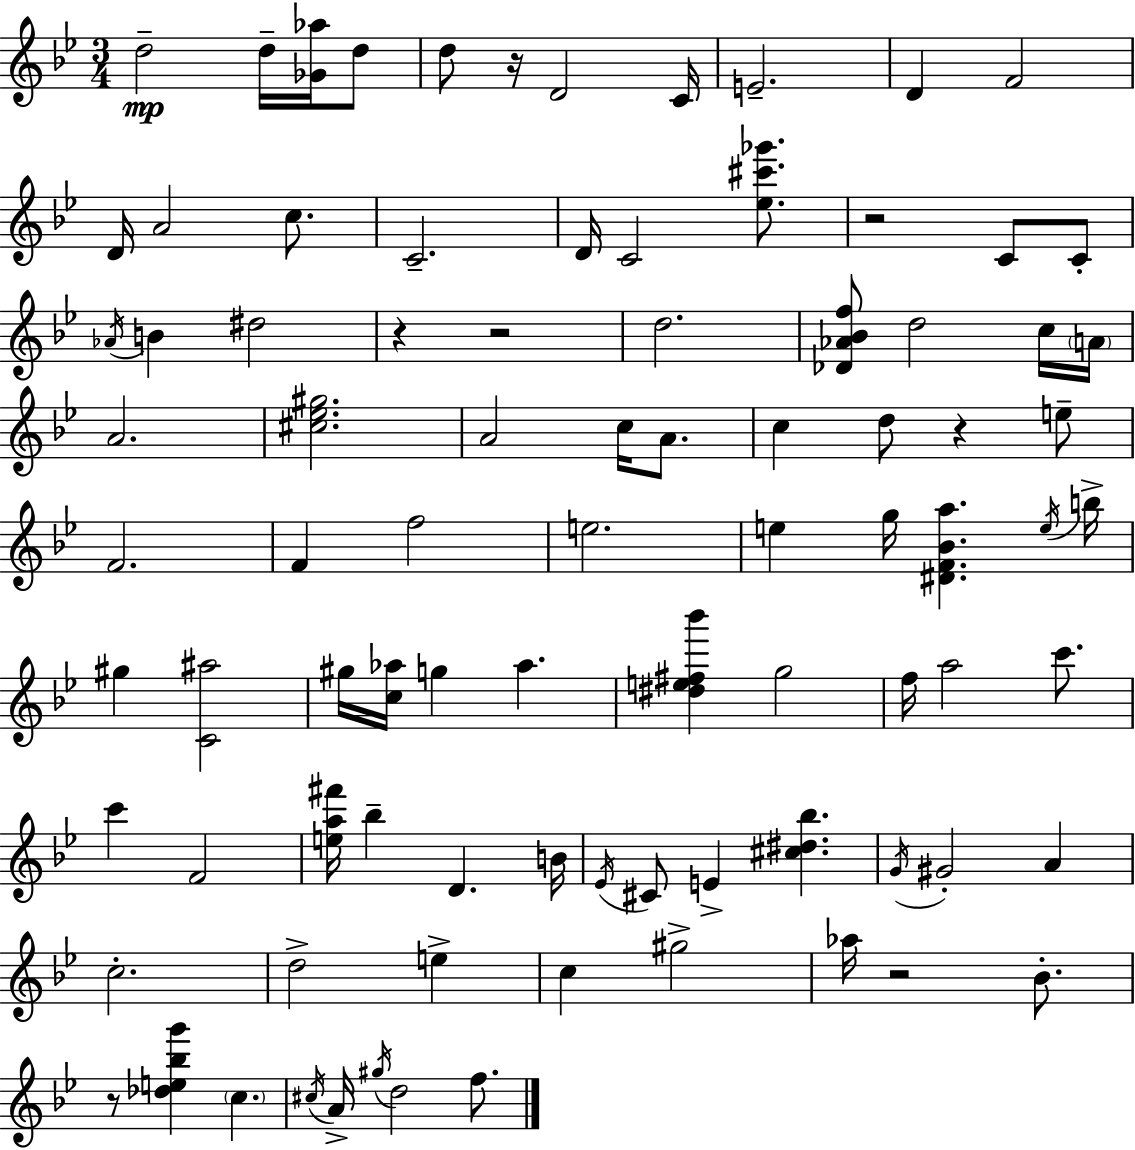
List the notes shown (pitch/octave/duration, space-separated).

D5/h D5/s [Gb4,Ab5]/s D5/e D5/e R/s D4/h C4/s E4/h. D4/q F4/h D4/s A4/h C5/e. C4/h. D4/s C4/h [Eb5,C#6,Gb6]/e. R/h C4/e C4/e {Ab4/s} B4/q D#5/h R/q R/h D5/h. [Db4,Ab4,Bb4,F5]/e D5/h C5/s A4/s A4/h. [C#5,Eb5,G#5]/h. A4/h C5/s A4/e. C5/q D5/e R/q E5/e F4/h. F4/q F5/h E5/h. E5/q G5/s [D#4,F4,Bb4,A5]/q. {E5/s} B5/s G#5/q [C4,A#5]/h G#5/s [C5,Ab5]/s G5/q Ab5/q. [D#5,E5,F#5,Bb6]/q G5/h F5/s A5/h C6/e. C6/q F4/h [E5,A5,F#6]/s Bb5/q D4/q. B4/s {Eb4/s} C#4/e E4/q [C#5,D#5,Bb5]/q. {G4/s} G#4/h A4/q C5/h. D5/h E5/q C5/q G#5/h Ab5/s R/h Bb4/e. R/e [Db5,E5,Bb5,G6]/q C5/q. {C#5/s} A4/s {G#5/s} D5/h F5/e.